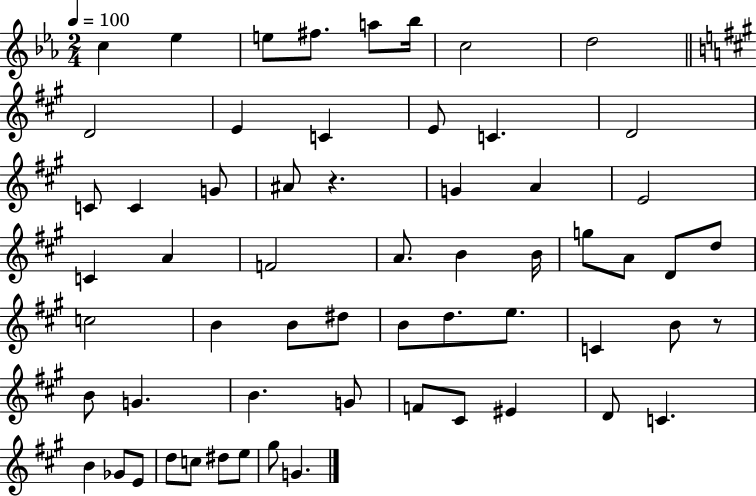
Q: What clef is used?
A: treble